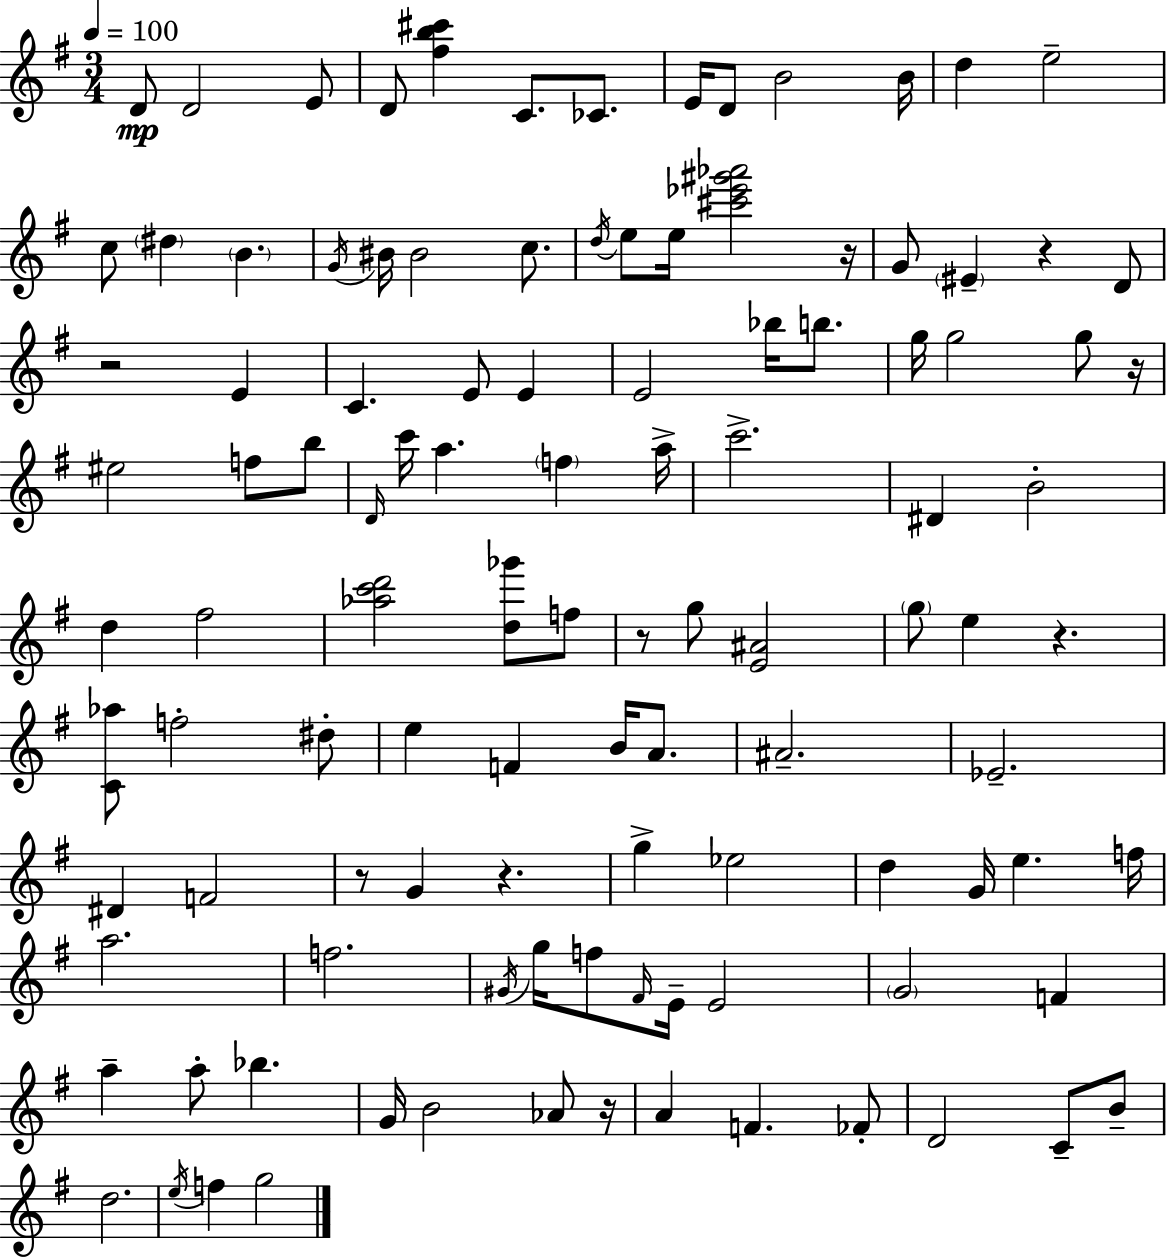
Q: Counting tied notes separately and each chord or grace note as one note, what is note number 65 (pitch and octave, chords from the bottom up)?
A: A#4